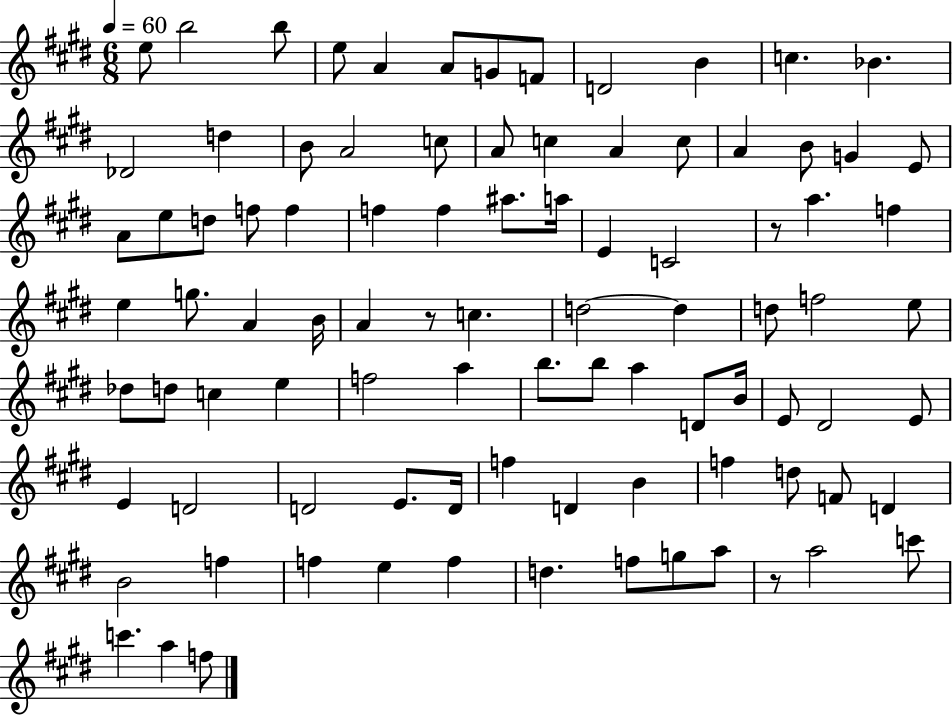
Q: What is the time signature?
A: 6/8